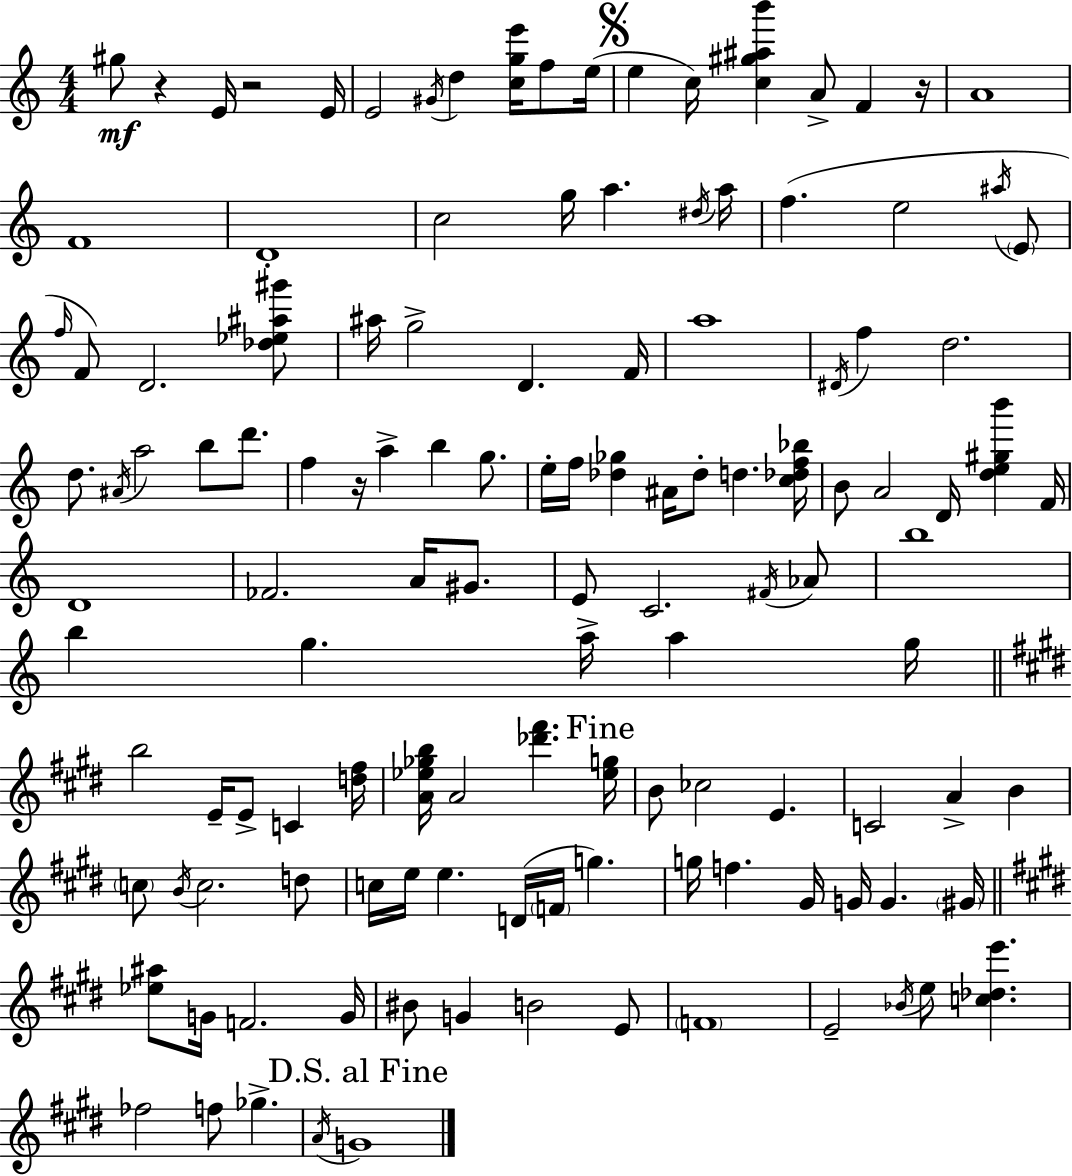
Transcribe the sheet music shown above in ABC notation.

X:1
T:
M:4/4
L:1/8
K:C
!mf!^g z2 E/2 z4 E/2 | E4 {/^G/2} d2 [c=ge']/2 f (e/2 !segno!| e2 c/2) [c^g^ab']2 !accent!=A F2 z/2 | A8 |
F8 | .D8 | c4 g/2 a3 {/^d/2} a/2 | (f3 e4 {/^a/2} E |
{f/2} F) D6 [_d_e^a^g'] | ^a/2 !accent!g4 D3 F/2 | a8 | {/^D/2} f2 =d6 |
d3/2 {/^A/2} =a4 b d'3/2 | f2 z/2 !accent!a2 b2 g3/2 | .e/2 f/2 [_d_g]2 ^A/2 ._d =d3 [c_df_b]/2 | B A4 D/2 [de^gb']2 F/2 |
D8 | _F6 A/2 ^G3/2 | E C6 {/^F/2} _A | b8 |
b2 g3 !accent!a/2 a2 g/2 ||
K:E
b4 !tenuto!E/2 !accent!E =C2 [=df]/2 | [A_e_gb]/2 A4 [_d'f']3 [_e=g]/2 "^Fine"| B _c4 E3 | =C4 !accent!A2 B2 |
=c {/B/2} =c6 =d | =c/2 e/2 e3 (=D/2 =F/2 =g3) | =g/2 =f3 ^G/2 =G/2 =G3 ^G/2 ||
K:E
[_e^a] =G/2 =F6 =G/2 | ^B =G2 =B4 E | =F8 | !tenuto!E4 {/_B/2} e [=c_de']3 |
_f4 =f !accent!_g3 | {/A/2} =G8 "^D.S. al Fine"|]